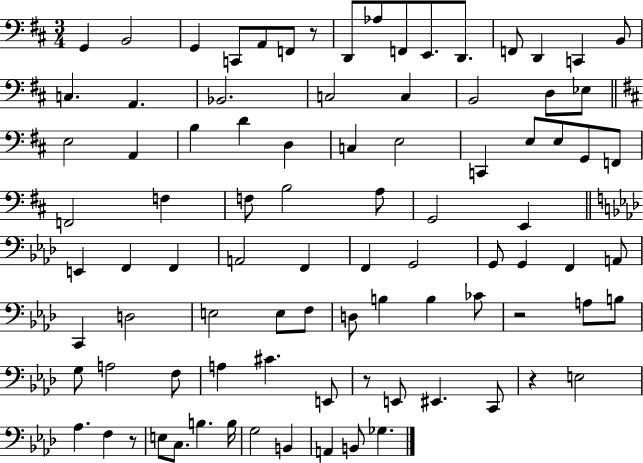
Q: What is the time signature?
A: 3/4